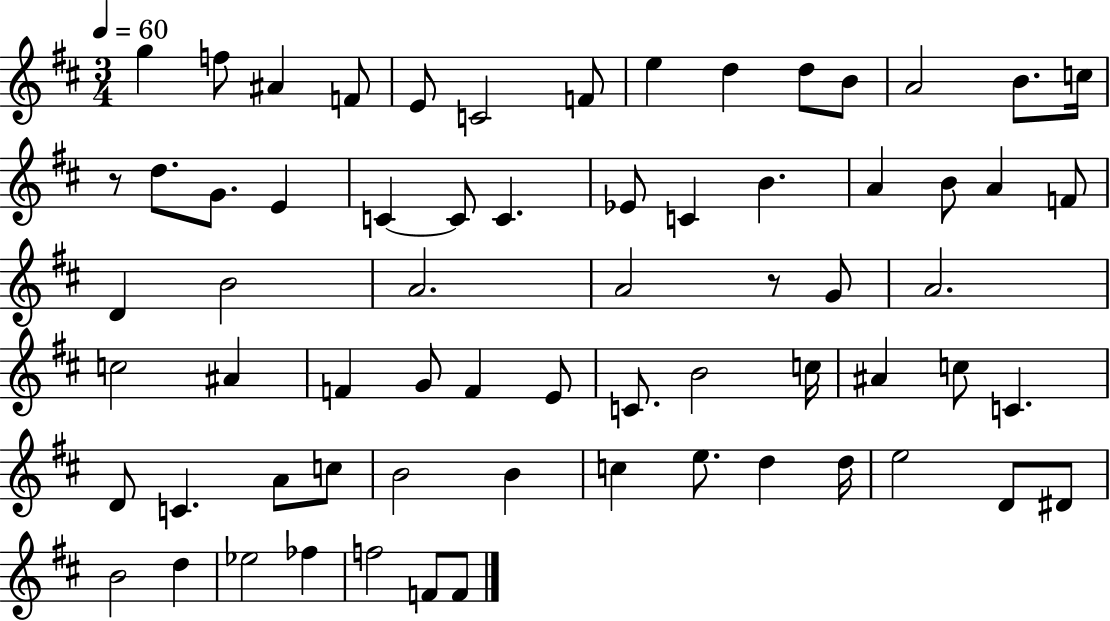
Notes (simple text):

G5/q F5/e A#4/q F4/e E4/e C4/h F4/e E5/q D5/q D5/e B4/e A4/h B4/e. C5/s R/e D5/e. G4/e. E4/q C4/q C4/e C4/q. Eb4/e C4/q B4/q. A4/q B4/e A4/q F4/e D4/q B4/h A4/h. A4/h R/e G4/e A4/h. C5/h A#4/q F4/q G4/e F4/q E4/e C4/e. B4/h C5/s A#4/q C5/e C4/q. D4/e C4/q. A4/e C5/e B4/h B4/q C5/q E5/e. D5/q D5/s E5/h D4/e D#4/e B4/h D5/q Eb5/h Fb5/q F5/h F4/e F4/e